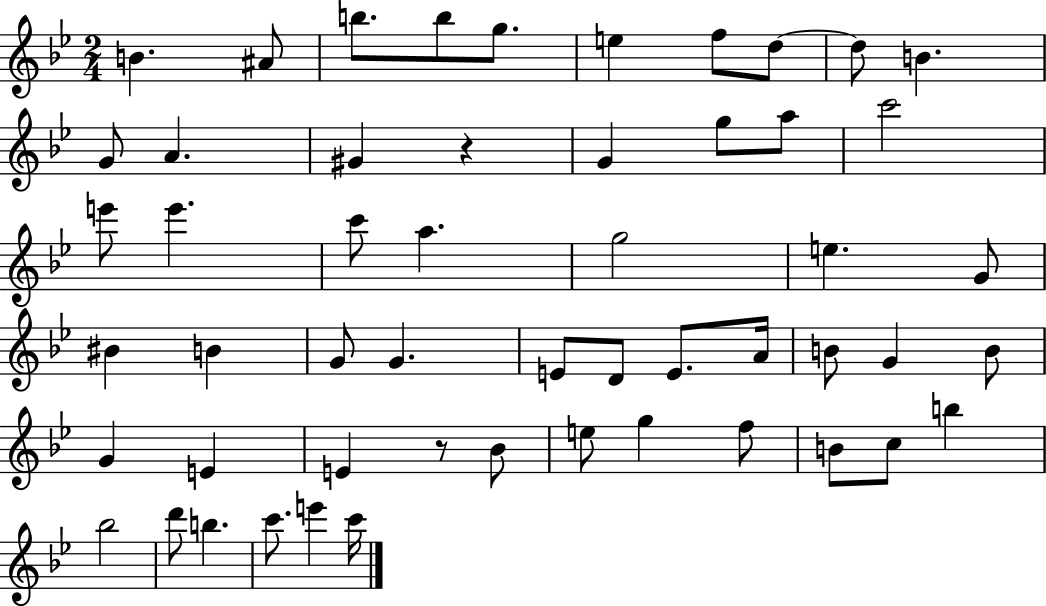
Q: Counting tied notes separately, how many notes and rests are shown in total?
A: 53